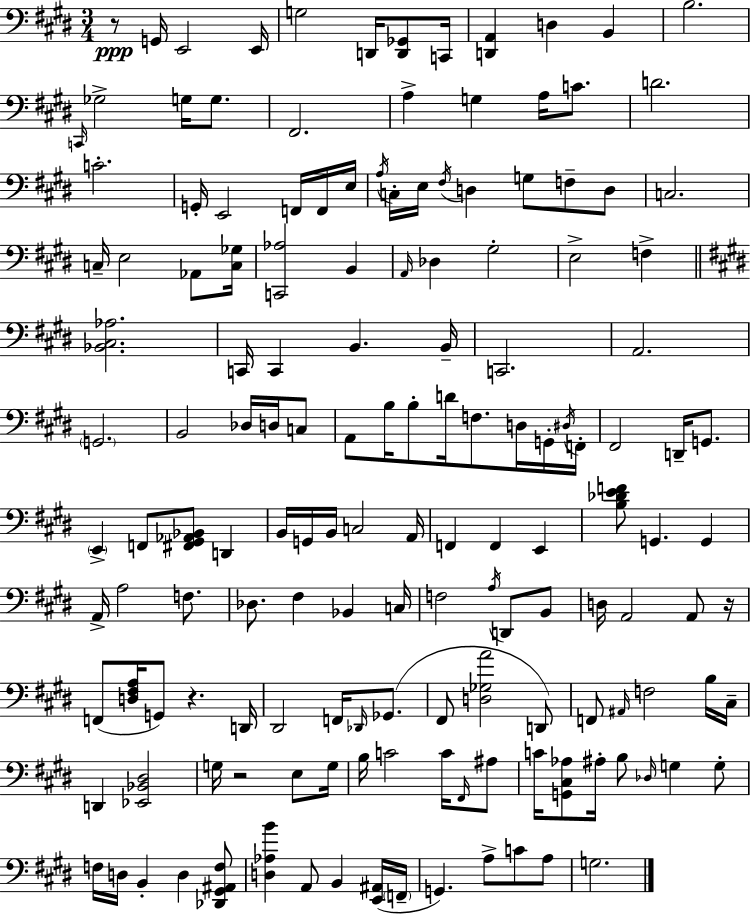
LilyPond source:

{
  \clef bass
  \numericTimeSignature
  \time 3/4
  \key e \major
  r8\ppp g,16 e,2 e,16 | g2 d,16 <d, ges,>8 c,16 | <d, a,>4 d4 b,4 | b2. | \break \grace { c,16 } ges2-> g16 g8. | fis,2. | a4-> g4 a16 c'8. | d'2. | \break c'2.-. | g,16-. e,2 f,16 f,16 e16 | \acciaccatura { a16 } c16-. e16 \acciaccatura { fis16 } d4 g8 f8-- d8 | c2. | \break c16-- e2 aes,8 <c ges>16 | <c, aes>2 b,4 | \grace { a,16 } des4 gis2-. | e2-> f4-> | \break \bar "||" \break \key e \major <bes, cis aes>2. | c,16 c,4 b,4. b,16-- | c,2. | a,2. | \break \parenthesize g,2. | b,2 des16 d16 c8 | a,8 b16 b8-. d'16 f8. d16 g,16-. \acciaccatura { dis16 } f,16-. | fis,2 d,16-- g,8. | \break \parenthesize e,4-> f,8 <fis, gis, aes, bes,>8 d,4 | b,16 g,16 b,16 c2 a,16 | f,4 f,4 e,4 | <b des' e' f'>8 g,4. g,4 | \break a,16-> a2 f8. | des8. fis4 bes,4 c16 | f2 \acciaccatura { a16 } d,8 b,8 | d16 a,2 a,8 r16 | \break f,8( <d fis a>16 g,8) r4. d,16 | dis,2 f,16 \grace { des,16 } ges,8.( | fis,8 <d ges a'>2 d,8) | f,8 \grace { ais,16 } f2 b16 cis16-- | \break d,4 <ees, bes, dis>2 | g16 r2 e8 g16 | b16 c'2 c'16 \grace { fis,16 } ais8 | c'16 <g, cis aes>8 ais16-. b8 \grace { des16 } g4 g8-. | \break f16 d16 b,4-. d4 <des, gis, ais, f>8 | <d aes b'>4 a,8 b,4 <e, ais,>16( \parenthesize f,16-- | g,4.) a8-> c'8 a8 | g2. | \break \bar "|."
}